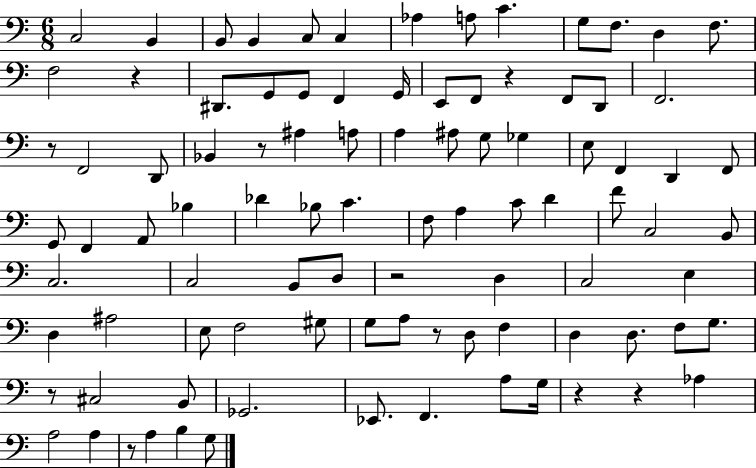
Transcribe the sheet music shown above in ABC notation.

X:1
T:
M:6/8
L:1/8
K:C clef=bass
C,4 B,,2 | B,, B,,2 C, C,2 | _A,2 =A, C3 | G, F,3/2 D,2 F,3/2 |
F,4 z2 | ^D,,3/2 G,, G,, F,,2 G,,/2 | E,, F,, z2 F,, D,, | F,,6 |
z F,,4 D,, | _B,,2 z ^A,2 =A, | A,2 ^A, G, _G,2 | E, F,,2 D,,2 F,, |
G,, F,,2 A,, _B,2 | _D2 _B, C3 | F, A,2 C D2 | F C,4 B,, |
C,6 | C,4 B,, D, | z4 D,2 | C,4 E,2 |
D,2 ^A,4 | E, F,4 ^G, | G, A, z D, F,2 | D,2 D,3/2 F, G,3/2 |
z ^C,4 B,, | _G,,6 | _E,,3/2 F,,3 A, G,/2 | z2 z2 _A,2 |
A,4 A,2 | z A,2 B,2 G, |]